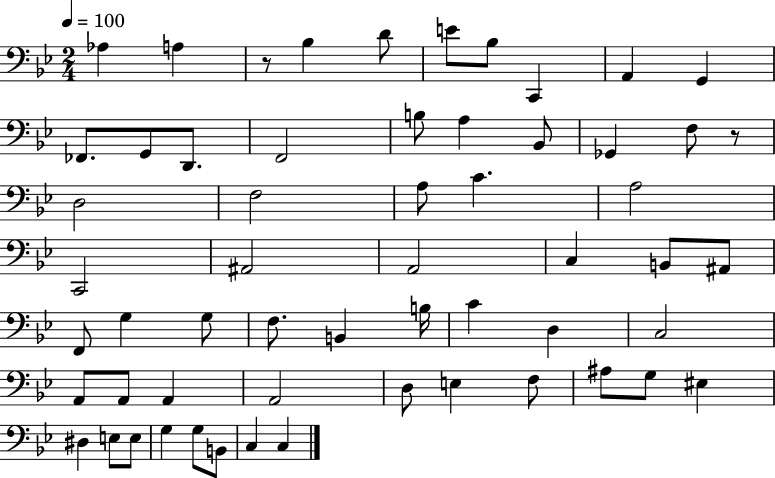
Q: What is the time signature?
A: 2/4